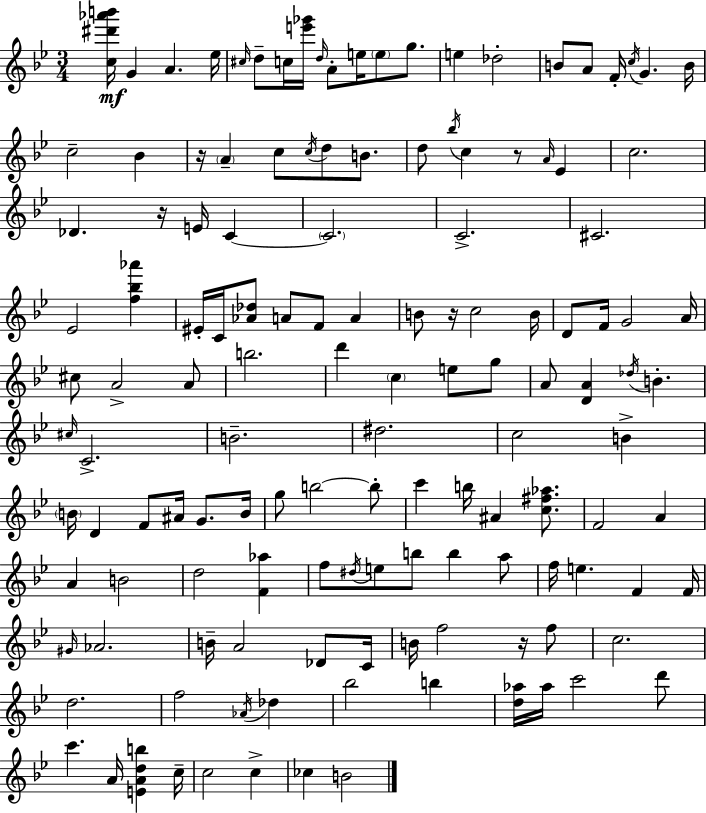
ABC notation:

X:1
T:
M:3/4
L:1/8
K:Bb
!mf![c^d'_a'=b']/2 G2 =A3 e/2 | {^c/2} !tenuto!d =c/2 [=e'_g']/2 {d/2} .A =e/2 =e =g3/2 | =e2 ._d4 | =B A .F/2 {/c/2} G3 =B/2 |
!tenuto!c4 B2 | z/2 !tenuto!A2 c {/c/2} d =B3/2 | d {/b/2} c2 z {A/2} E2 | c6 |
_D3 z/2 =E/2 C2- | C6 | !accent!C6 | ^C6 |
E4 [fb_a']2 | .^E/2 C/2 [_A_d] =A F =A2 | =B z/2 c4 =B/2 | D F/2 G4 A/2 |
^c !accent!A4 A | =b6 | d'2 c2 =e g | A [DA]2 {/_d/2} .=B3 |
{^c/2} !accent!=C6 | !tenuto!=B6 | ^d6 | c4 !accent!=B2 |
=B/2 D2 F ^A/2 G3/2 =B/2 | g =b4- .=b | c'2 =b/2 ^A2 [c^f_a]3/2 | F4 A2 |
A2 =B4 | d4 [F_a]2 | f {/^d/2} =e =b =b2 a | f/2 =e3 F2 F/2 |
{^G/2} _A6 | !tenuto!=B/2 A4 _D C/2 | =B/2 f4 z/2 f | c6 |
d6 | f4 {/_A/2} _d2 | b4 =b2 | [d_a]/2 _a/2 c'4 d' |
c'3 A/2 [=EAd=b]2 !tenuto!c/2 | c4 !accent!c2 | _c2 =B4 |]